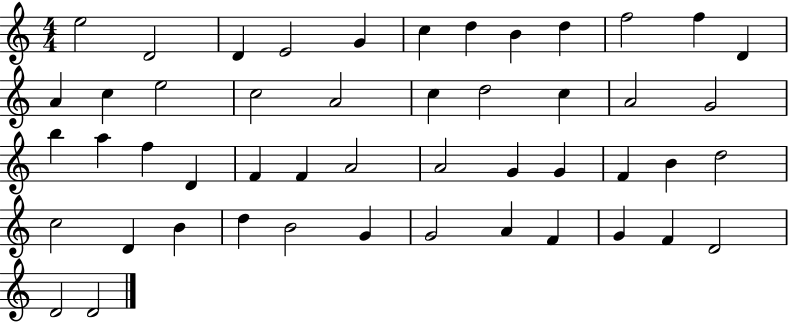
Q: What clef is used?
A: treble